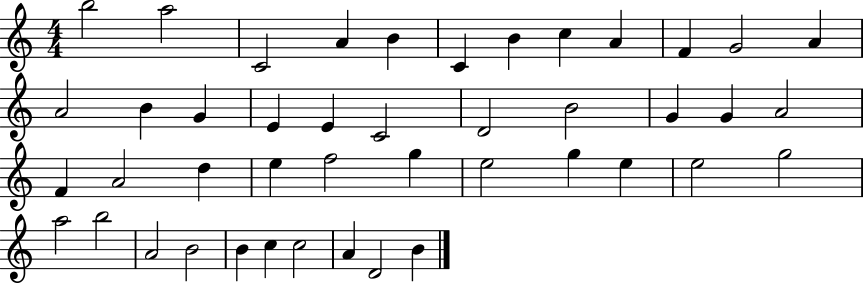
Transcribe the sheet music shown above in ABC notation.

X:1
T:
M:4/4
L:1/8
K:C
b4 a4 | C4 A2 B2 | C2 B2 c2 A2 | F2 G4 A2 |
A4 B2 G2 | E2 E2 C4 | D4 B4 | G2 G2 A4 |
F2 A4 d2 | e2 f4 g2 | e4 g2 e2 | e4 g4 |
a4 b4 | A4 B4 | B2 c2 c4 | A2 D4 B2 |]